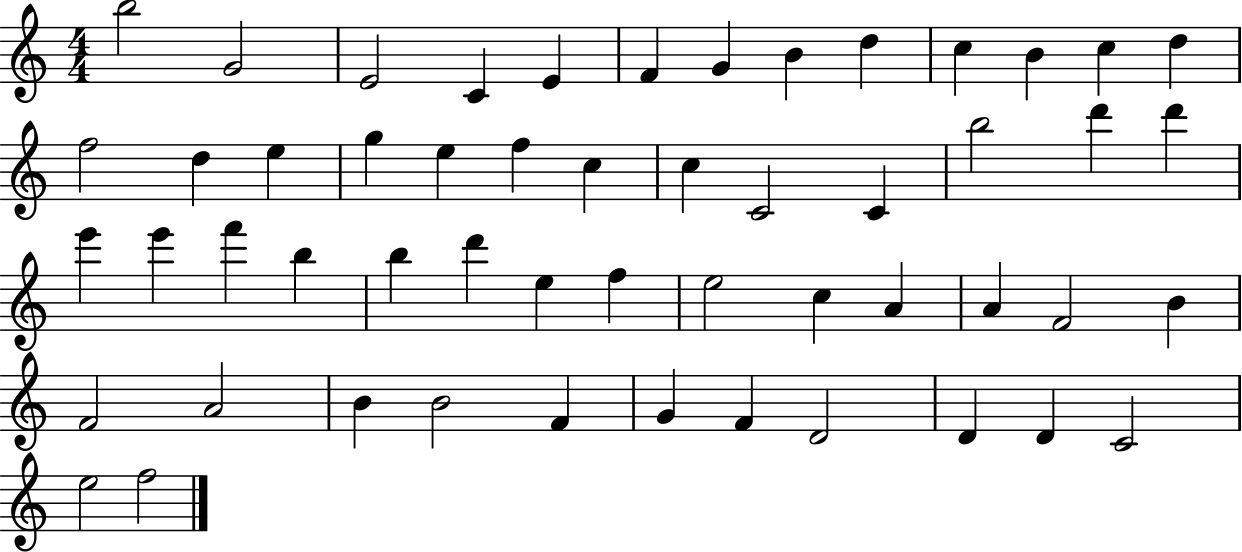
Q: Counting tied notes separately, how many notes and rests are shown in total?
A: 53